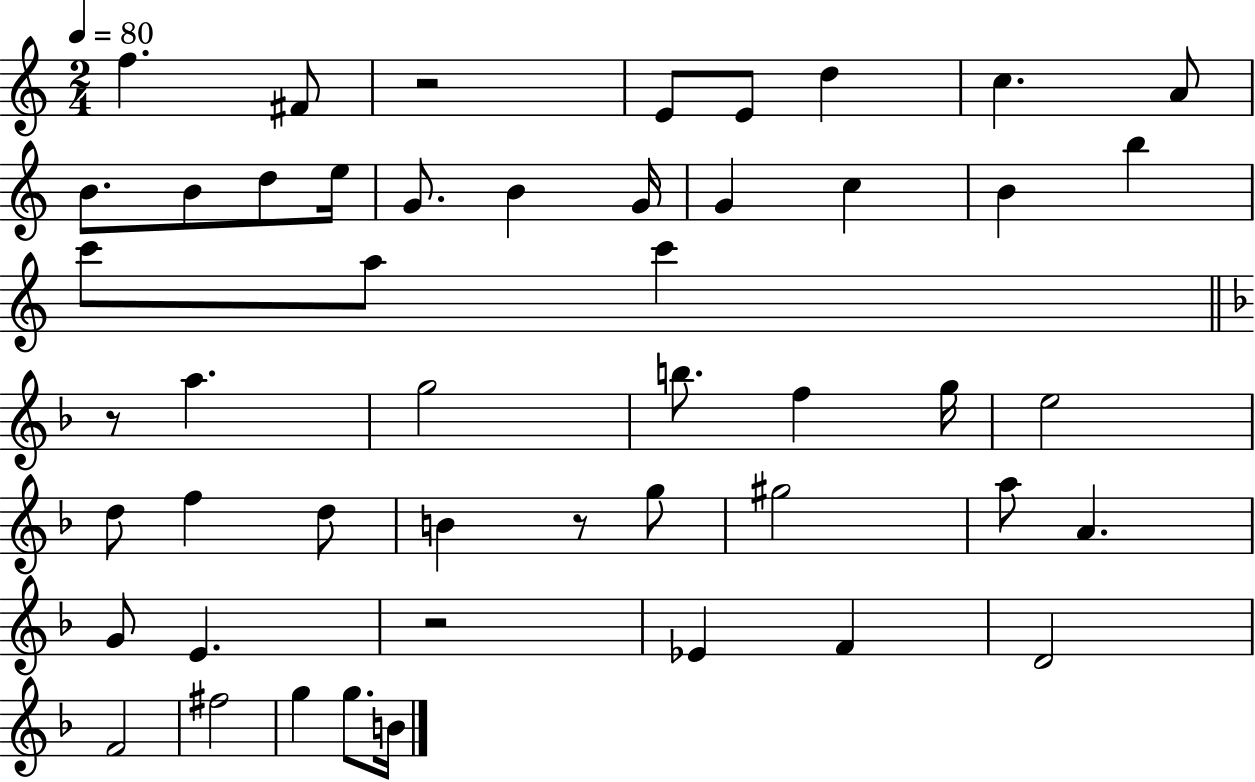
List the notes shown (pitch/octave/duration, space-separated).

F5/q. F#4/e R/h E4/e E4/e D5/q C5/q. A4/e B4/e. B4/e D5/e E5/s G4/e. B4/q G4/s G4/q C5/q B4/q B5/q C6/e A5/e C6/q R/e A5/q. G5/h B5/e. F5/q G5/s E5/h D5/e F5/q D5/e B4/q R/e G5/e G#5/h A5/e A4/q. G4/e E4/q. R/h Eb4/q F4/q D4/h F4/h F#5/h G5/q G5/e. B4/s